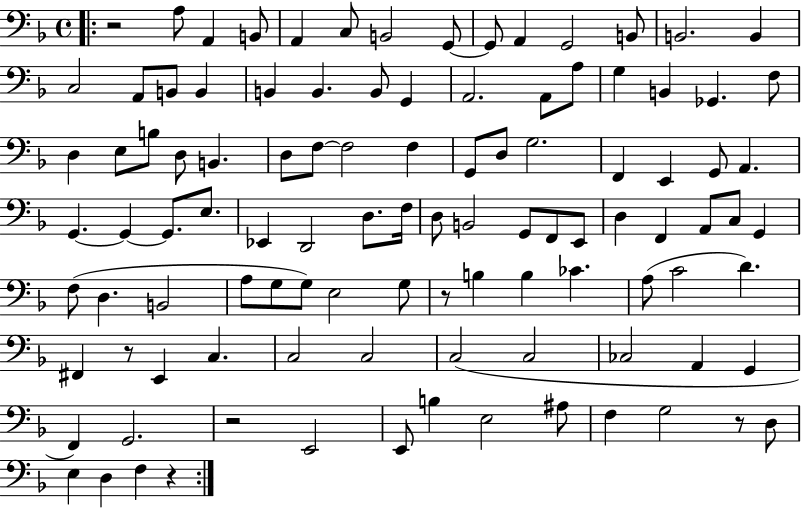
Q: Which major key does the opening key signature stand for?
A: F major